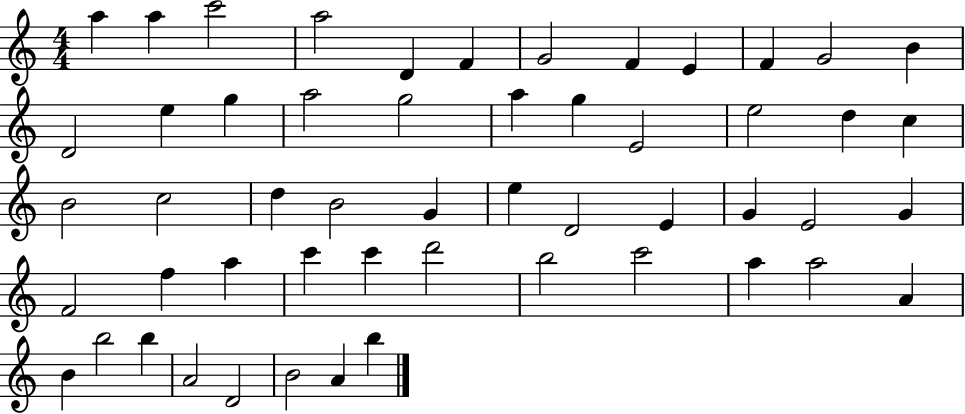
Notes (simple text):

A5/q A5/q C6/h A5/h D4/q F4/q G4/h F4/q E4/q F4/q G4/h B4/q D4/h E5/q G5/q A5/h G5/h A5/q G5/q E4/h E5/h D5/q C5/q B4/h C5/h D5/q B4/h G4/q E5/q D4/h E4/q G4/q E4/h G4/q F4/h F5/q A5/q C6/q C6/q D6/h B5/h C6/h A5/q A5/h A4/q B4/q B5/h B5/q A4/h D4/h B4/h A4/q B5/q